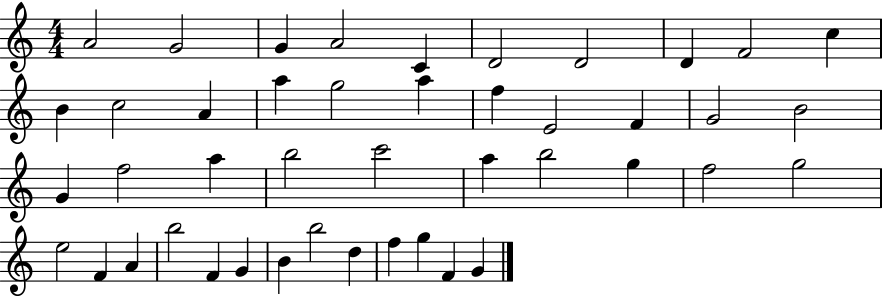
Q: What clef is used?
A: treble